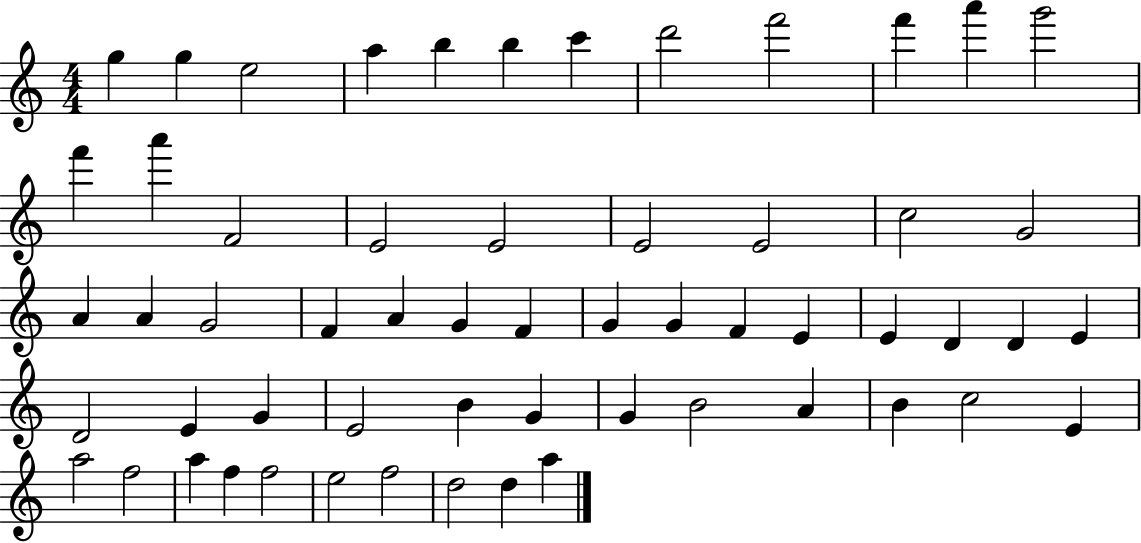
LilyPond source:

{
  \clef treble
  \numericTimeSignature
  \time 4/4
  \key c \major
  g''4 g''4 e''2 | a''4 b''4 b''4 c'''4 | d'''2 f'''2 | f'''4 a'''4 g'''2 | \break f'''4 a'''4 f'2 | e'2 e'2 | e'2 e'2 | c''2 g'2 | \break a'4 a'4 g'2 | f'4 a'4 g'4 f'4 | g'4 g'4 f'4 e'4 | e'4 d'4 d'4 e'4 | \break d'2 e'4 g'4 | e'2 b'4 g'4 | g'4 b'2 a'4 | b'4 c''2 e'4 | \break a''2 f''2 | a''4 f''4 f''2 | e''2 f''2 | d''2 d''4 a''4 | \break \bar "|."
}